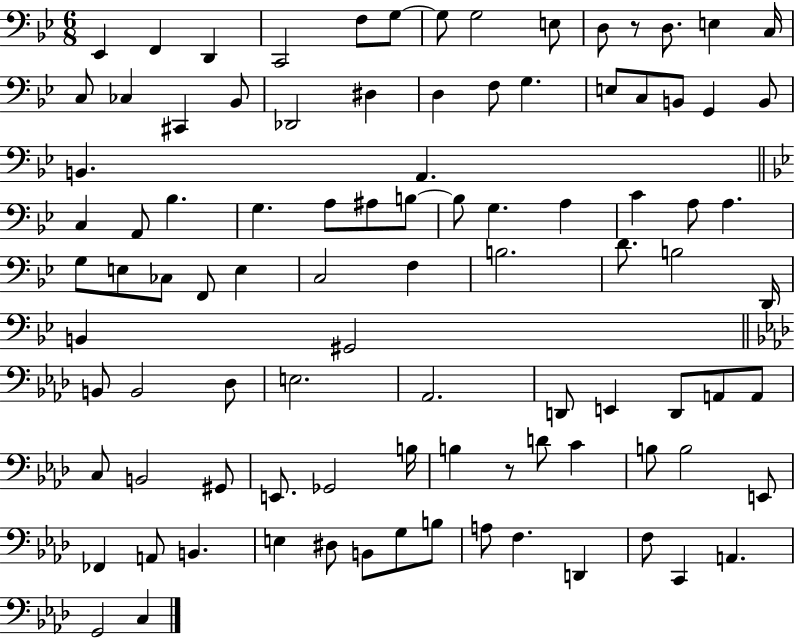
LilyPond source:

{
  \clef bass
  \numericTimeSignature
  \time 6/8
  \key bes \major
  ees,4 f,4 d,4 | c,2 f8 g8~ | g8 g2 e8 | d8 r8 d8. e4 c16 | \break c8 ces4 cis,4 bes,8 | des,2 dis4 | d4 f8 g4. | e8 c8 b,8 g,4 b,8 | \break b,4. a,4. | \bar "||" \break \key g \minor c4 a,8 bes4. | g4. a8 ais8 b8~ | b8 g4. a4 | c'4 a8 a4. | \break g8 e8 ces8 f,8 e4 | c2 f4 | b2. | d'8. b2 d,16 | \break b,4 gis,2 | \bar "||" \break \key aes \major b,8 b,2 des8 | e2. | aes,2. | d,8 e,4 d,8 a,8 a,8 | \break c8 b,2 gis,8 | e,8. ges,2 b16 | b4 r8 d'8 c'4 | b8 b2 e,8 | \break fes,4 a,8 b,4. | e4 dis8 b,8 g8 b8 | a8 f4. d,4 | f8 c,4 a,4. | \break g,2 c4 | \bar "|."
}